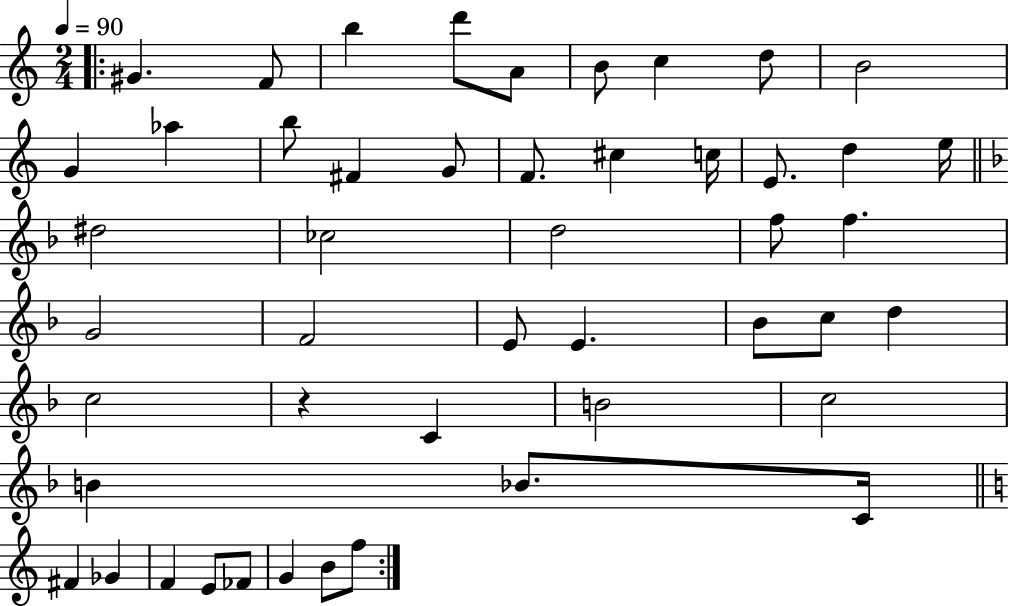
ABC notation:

X:1
T:
M:2/4
L:1/8
Q:1/4=90
K:C
|: ^G3 F | b2 d' A | B c2 d | B4 |
G2 _a2 | b ^F2 G | F3/2 ^c2 =c/2 | E3/2 d2 e/2 ||
K:F
^d4 | _c4 | d4 | f f3 |
G4 | F4 | E E3 | B c d2 |
c4 | z2 C2 | =B4 | c4 |
=B2 _B3/2 C/2 ||
K:Am
^F2 _G2 | F2 E _F | G2 B f :|